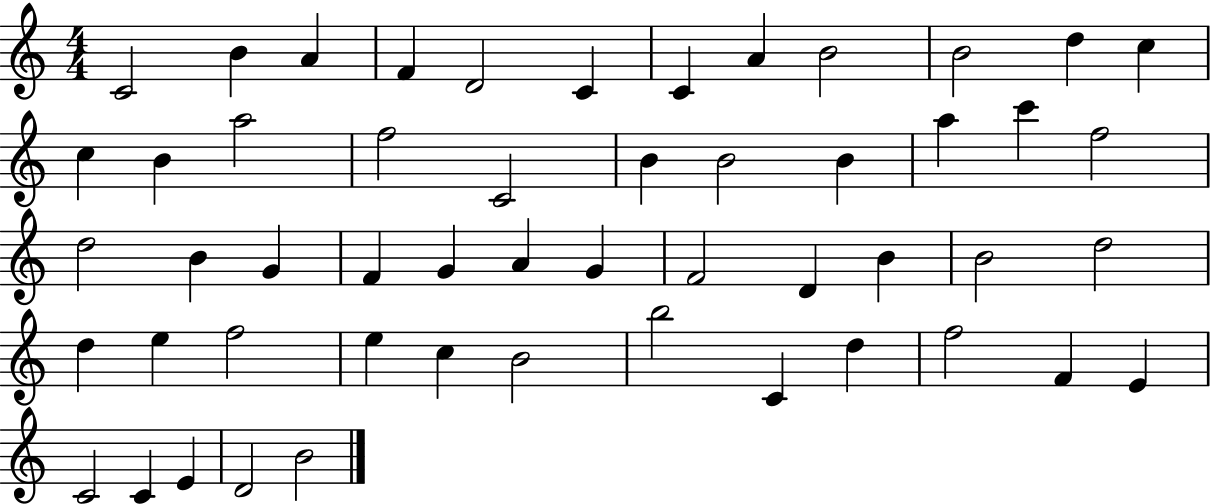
X:1
T:
M:4/4
L:1/8
K:C
C4 B2 A2 | F2 D4 C2 | C2 A2 B4 | B4 d2 c2 |
c2 B2 a4 | f4 C4 | B2 B4 B2 | a2 c'2 f4 |
d4 B2 G2 | F2 G2 A2 G2 | F4 D2 B2 | B4 d4 |
d2 e2 f4 | e2 c2 B4 | b4 C2 d2 | f4 F2 E2 |
C4 C2 E2 | D4 B4 |]